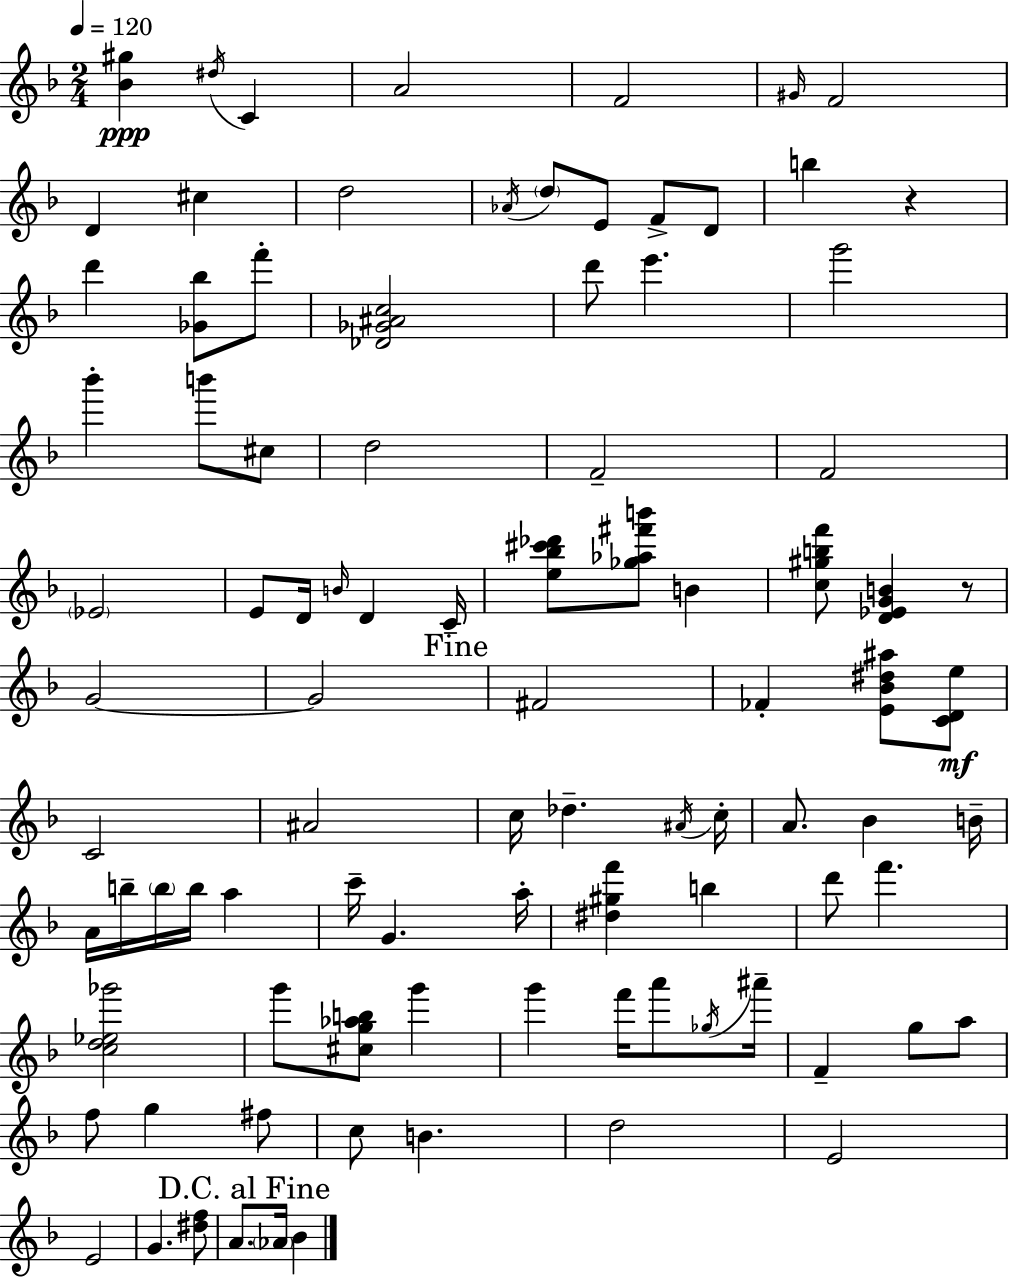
{
  \clef treble
  \numericTimeSignature
  \time 2/4
  \key d \minor
  \tempo 4 = 120
  <bes' gis''>4\ppp \acciaccatura { dis''16 } c'4 | a'2 | f'2 | \grace { gis'16 } f'2 | \break d'4 cis''4 | d''2 | \acciaccatura { aes'16 } \parenthesize d''8 e'8 f'8-> d'8 | b''4 r4 | \break d'''4 <ges' bes''>8 f'''8-. | <des' ges' ais' c''>2 | d'''8 e'''4. | g'''2 | \break bes'''4-. b'''8 cis''8 | d''2 | f'2-- | f'2 | \break \parenthesize ees'2 | e'8 d'16 \grace { b'16 } d'4 c'16-- | <e'' bes'' cis''' des'''>8 <ges'' aes'' fis''' b'''>8 b'4 | <c'' gis'' b'' f'''>8 <d' ees' g' b'>4 r8 | \break g'2~ | g'2 | \once \override Score.RehearsalMark.break-visibility = #begin-of-line-invisible \once \override Score.RehearsalMark.self-alignment-X = #RIGHT \mark "Fine" fis'2 | fes'4-. <e' bes' dis'' ais''>8 <c' d' e''>8\mf | \break c'2 | ais'2 | c''16 des''4.-- \acciaccatura { ais'16 } c''16-. | a'8. bes'4 b'16-- | \break a'16 b''16-- \parenthesize b''16 b''16 a''4 | c'''16-- g'4. a''16-. | <dis'' gis'' f'''>4 b''4 | d'''8 f'''4. | \break <c'' d'' ees'' ges'''>2 | g'''8 <cis'' g'' aes'' b''>8 g'''4 | g'''4 f'''16 a'''8 \acciaccatura { ges''16 } ais'''16-- | f'4-- g''8 a''8 | \break f''8 g''4 fis''8 | c''8 b'4. | d''2 | e'2 | \break e'2 | g'4. <dis'' f''>8 | a'8. \parenthesize aes'16 bes'4 | \once \override Score.RehearsalMark.break-visibility = #begin-of-line-invisible \once \override Score.RehearsalMark.self-alignment-X = #RIGHT \mark "D.C. al Fine" \bar "|."
}